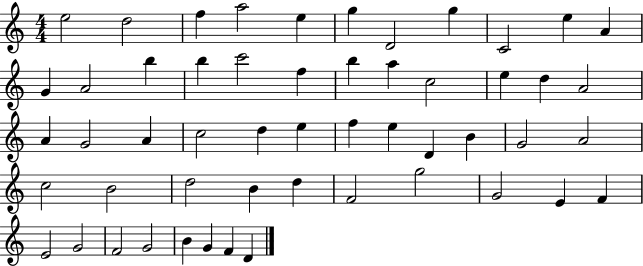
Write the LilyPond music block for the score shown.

{
  \clef treble
  \numericTimeSignature
  \time 4/4
  \key c \major
  e''2 d''2 | f''4 a''2 e''4 | g''4 d'2 g''4 | c'2 e''4 a'4 | \break g'4 a'2 b''4 | b''4 c'''2 f''4 | b''4 a''4 c''2 | e''4 d''4 a'2 | \break a'4 g'2 a'4 | c''2 d''4 e''4 | f''4 e''4 d'4 b'4 | g'2 a'2 | \break c''2 b'2 | d''2 b'4 d''4 | f'2 g''2 | g'2 e'4 f'4 | \break e'2 g'2 | f'2 g'2 | b'4 g'4 f'4 d'4 | \bar "|."
}